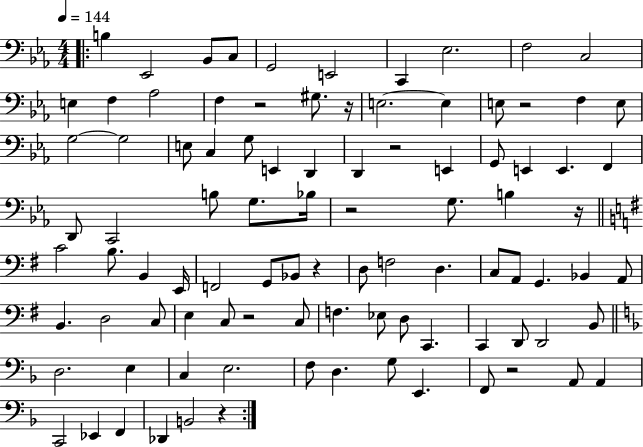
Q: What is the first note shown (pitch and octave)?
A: B3